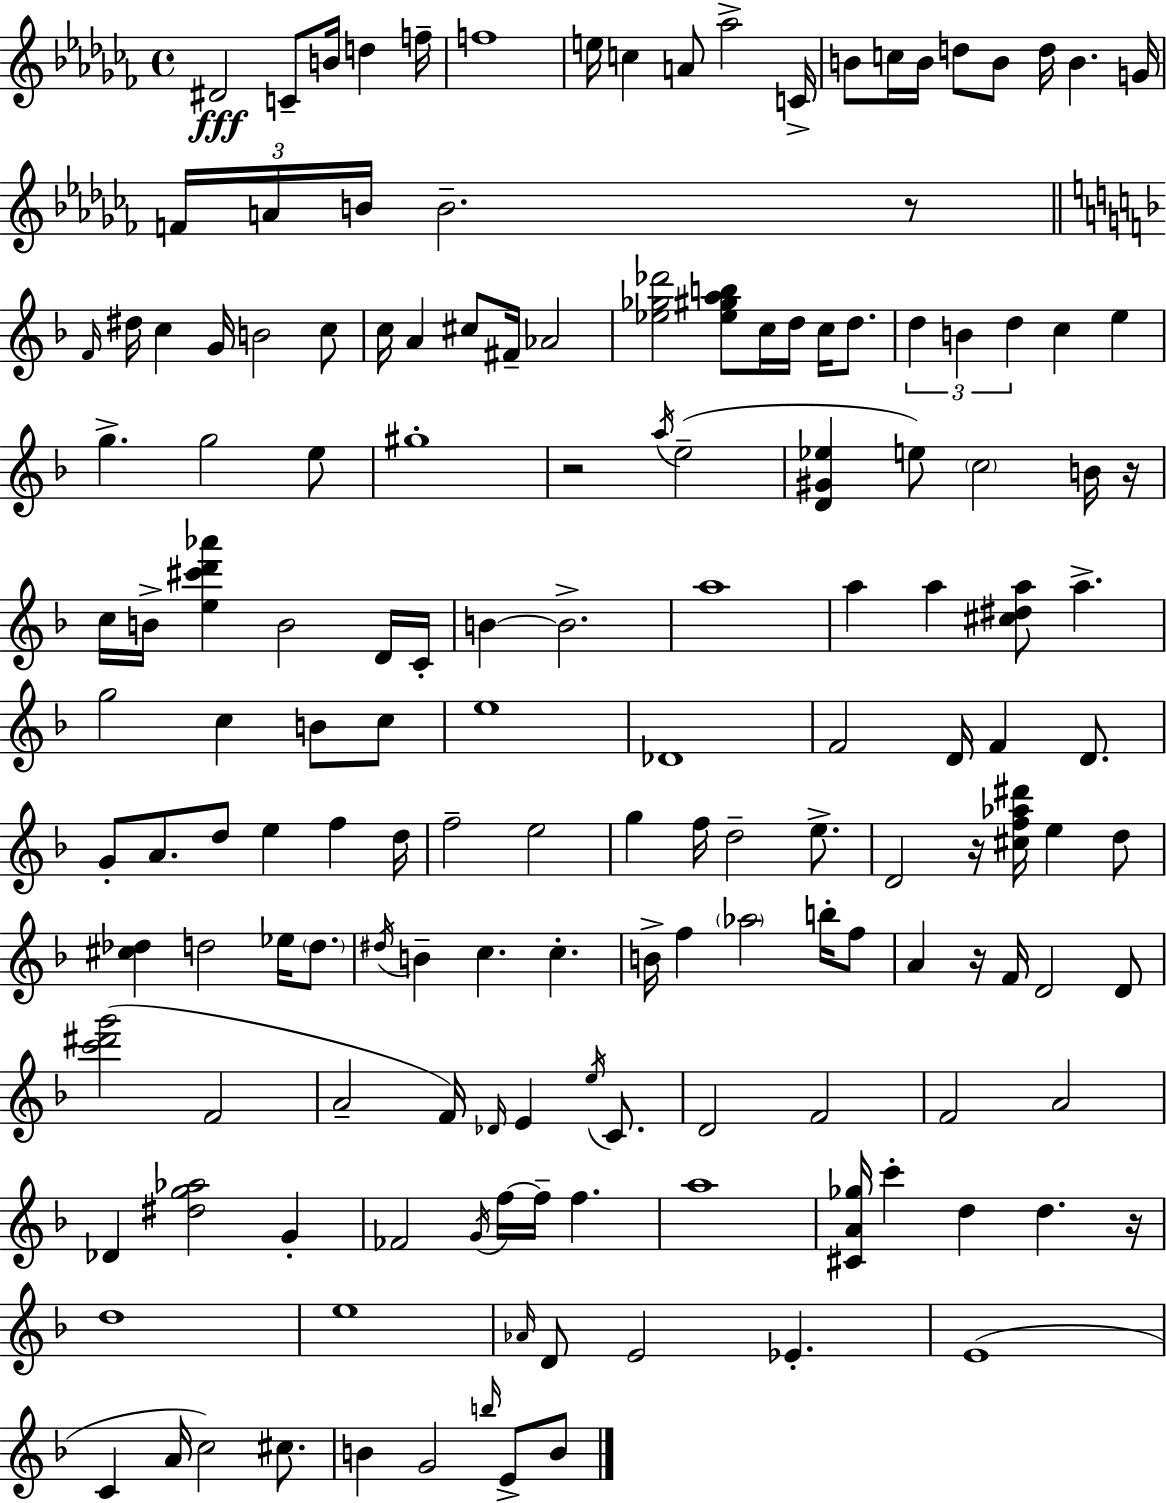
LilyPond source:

{
  \clef treble
  \time 4/4
  \defaultTimeSignature
  \key aes \minor
  dis'2\fff c'8-- b'16 d''4 f''16-- | f''1 | e''16 c''4 a'8 aes''2-> c'16-> | b'8 c''16 b'16 d''8 b'8 d''16 b'4. g'16 | \break \tuplet 3/2 { f'16 a'16 b'16 } b'2.-- r8 | \bar "||" \break \key f \major \grace { f'16 } dis''16 c''4 g'16 b'2 c''8 | c''16 a'4 cis''8 fis'16-- aes'2 | <ees'' ges'' des'''>2 <ees'' gis'' a'' b''>8 c''16 d''16 c''16 d''8. | \tuplet 3/2 { d''4 b'4 d''4 } c''4 e''4 | \break g''4.-> g''2 e''8 | gis''1-. | r2 \acciaccatura { a''16 }( e''2-- | <d' gis' ees''>4 e''8) \parenthesize c''2 b'16 r16 | \break c''16 b'16-> <e'' cis''' d''' aes'''>4 b'2 d'16 c'16-. | b'4~ b'2.-> | a''1 | a''4 a''4 <cis'' dis'' a''>8 a''4.-> | \break g''2 c''4 b'8 c''8 | e''1 | des'1 | f'2 d'16 f'4 d'8. | \break g'8-. a'8. d''8 e''4 f''4 d''16 | f''2-- e''2 | g''4 f''16 d''2-- e''8.-> | d'2 r16 <cis'' f'' aes'' dis'''>16 e''4 d''8 | \break <cis'' des''>4 d''2 ees''16 \parenthesize d''8. | \acciaccatura { dis''16 } b'4-- c''4. c''4.-. | b'16-> f''4 \parenthesize aes''2 b''16-. f''8 | a'4 r16 f'16 d'2 d'8 | \break <c''' dis''' g'''>2( f'2 | a'2-- f'16) \grace { des'16 } e'4 \acciaccatura { e''16 } c'8. | d'2 f'2 | f'2 a'2 | \break des'4 <dis'' g'' aes''>2 g'4-. | fes'2 \acciaccatura { g'16 } f''16~ f''16-- f''4. | a''1 | <cis' a' ges''>16 c'''4-. d''4 d''4. r16 | \break d''1 | e''1 | \grace { aes'16 } d'8 e'2 ees'4.-. | e'1( | \break c'4 a'16 c''2) cis''8. | b'4 g'2 \grace { b''16 } e'8-> b'8 | \bar "|."
}